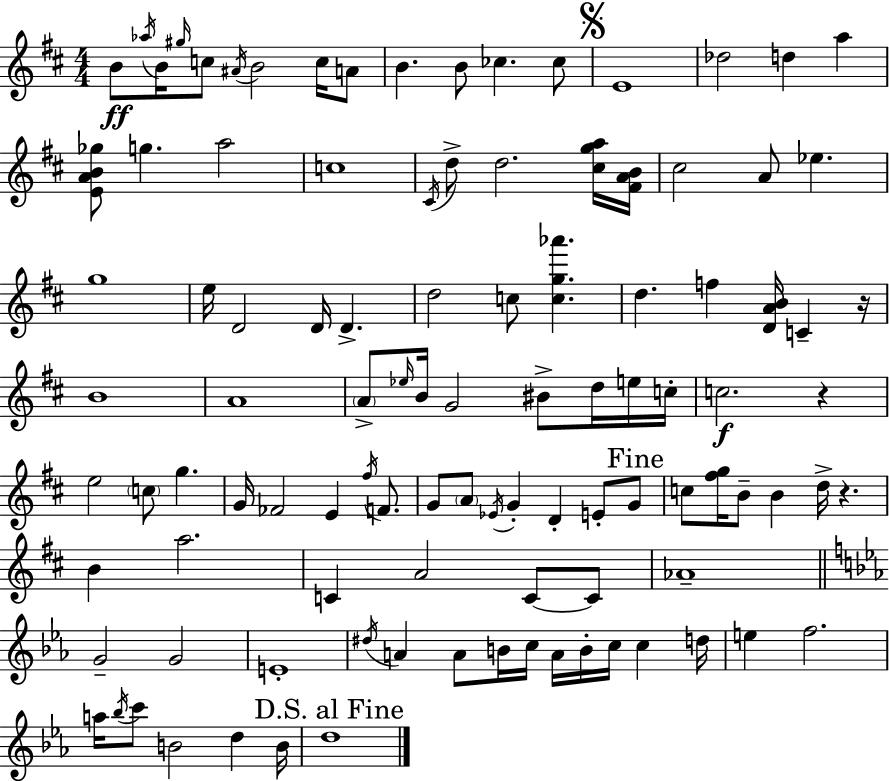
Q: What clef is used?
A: treble